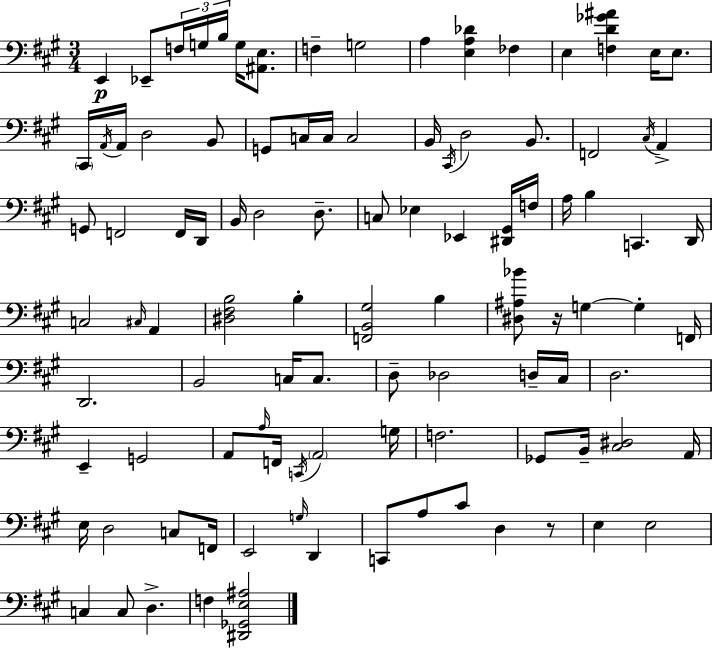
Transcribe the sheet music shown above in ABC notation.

X:1
T:
M:3/4
L:1/8
K:A clef=bass
!p!E,,2 !tenuto!_E,, (3=F,/2 =G,/2 B,/2 =G,/2 [^A,,=E,]3/2 | !tenuto!=F,2 =G,4 | A,2 [E,A,_D]2 _F,2 | E,2 [=F,D_G^A]2 E,/2 E,3/2 |
C,,/2 {/A,,/2} A,,/2 D,4 B,, | =G,, =C,/2 =C,/2 =C,4 | B,,/2 {/C,,/2} D,4 B,,3/2 | =F,,4 {/C,/2} !accent!A,,2 |
=G,, =F,,4 =F,,/2 D,,/2 | B,,/2 D,4 !tenuto!D,3/2 | =C, _E,2 _E,,2 [^D,,G,,]/2 =F,/2 | A,/2 B,2 =C,,3 D,,/2 |
=C,4 {^C,/2} A,,2 | [^D,F,B,]4 .B,2 | [=F,,B,,G,]4 B,2 | [^D,^A,_B] z/2 =G,2- .=G,2 =F,,/2 |
D,,6 | B,,4 =C,/2 =C,3/2 | !tenuto!D, _D,4 !tenuto!=D,/2 C,/2 | D,6 |
!tenuto!E,,2 =G,,4 | A,, {A,/2} =F,,/2 {/=C,,/2} A,,4 =G,/2 | =F,6 | _G,, !tenuto!B,,/2 [C,^D,]4 A,,/2 |
E,/2 D,4 =C, =F,,/2 | E,,4 {=G,/2} D,,2 | =C,, A, ^C D,2 z | E,2 E,4 |
=C,2 =C, !accent!D,3 | =F,2 [^D,,_G,,E,^A,]4 |]